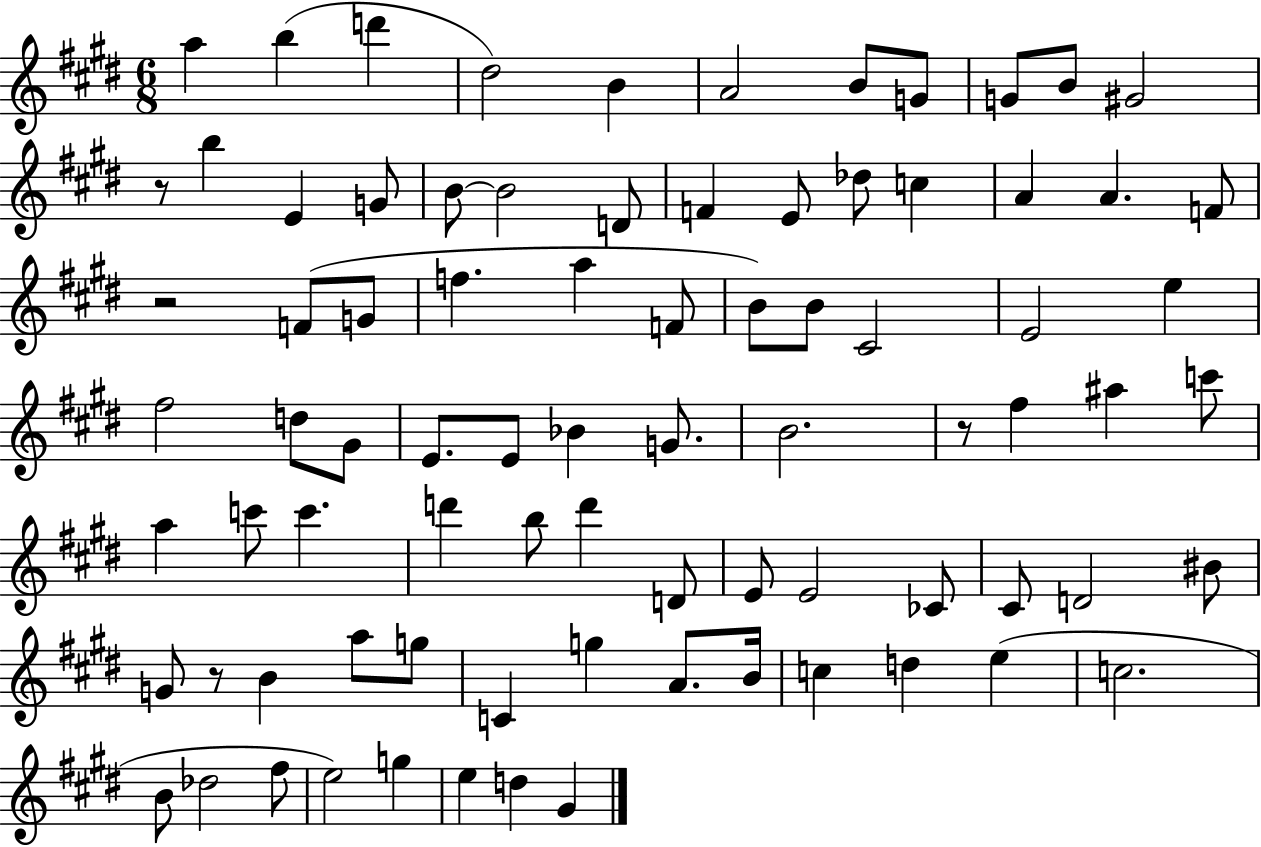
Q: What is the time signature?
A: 6/8